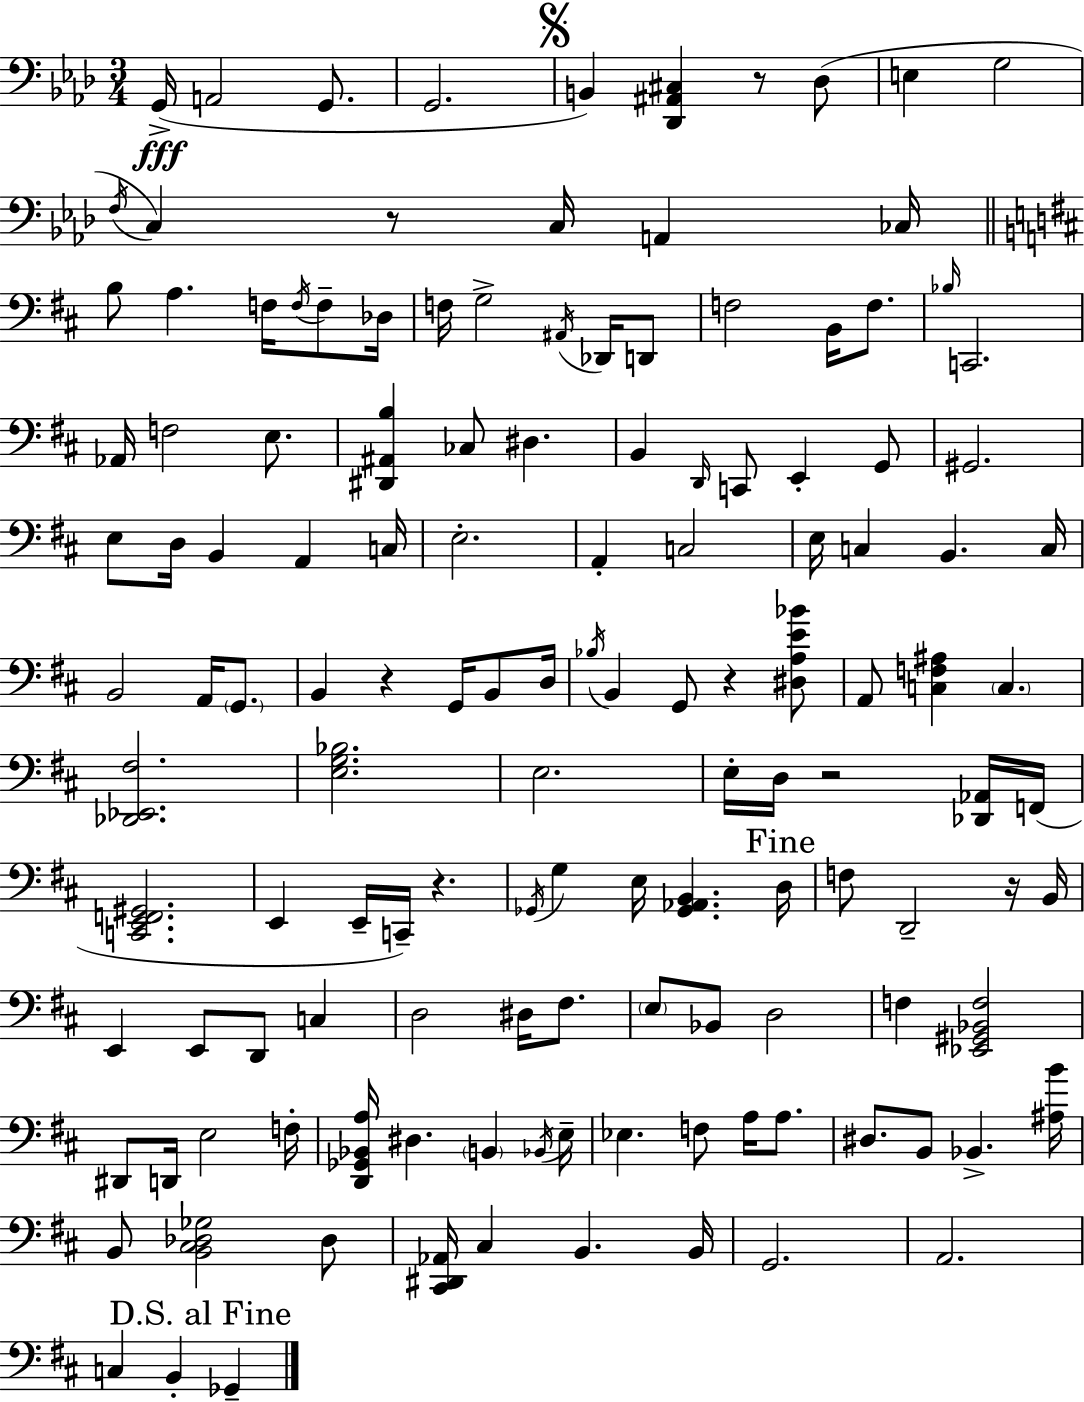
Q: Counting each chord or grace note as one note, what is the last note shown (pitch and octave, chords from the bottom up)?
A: Gb2